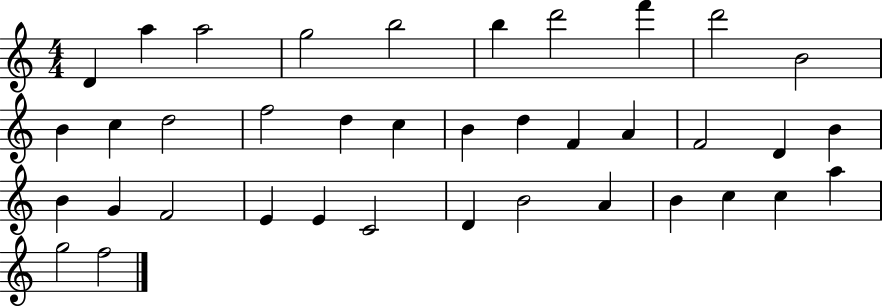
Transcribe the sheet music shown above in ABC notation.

X:1
T:
M:4/4
L:1/8
K:C
D2 a2 a4 | g4 b4 | b2 d'4 f'2 | d'4 B4 |
B2 c2 d4 | f4 d2 c2 | B2 d2 F2 A2 | F4 D2 B2 |
B2 G2 F4 | E2 E2 C4 | D2 B4 A2 | B2 c2 c2 a2 |
g4 f4 |]